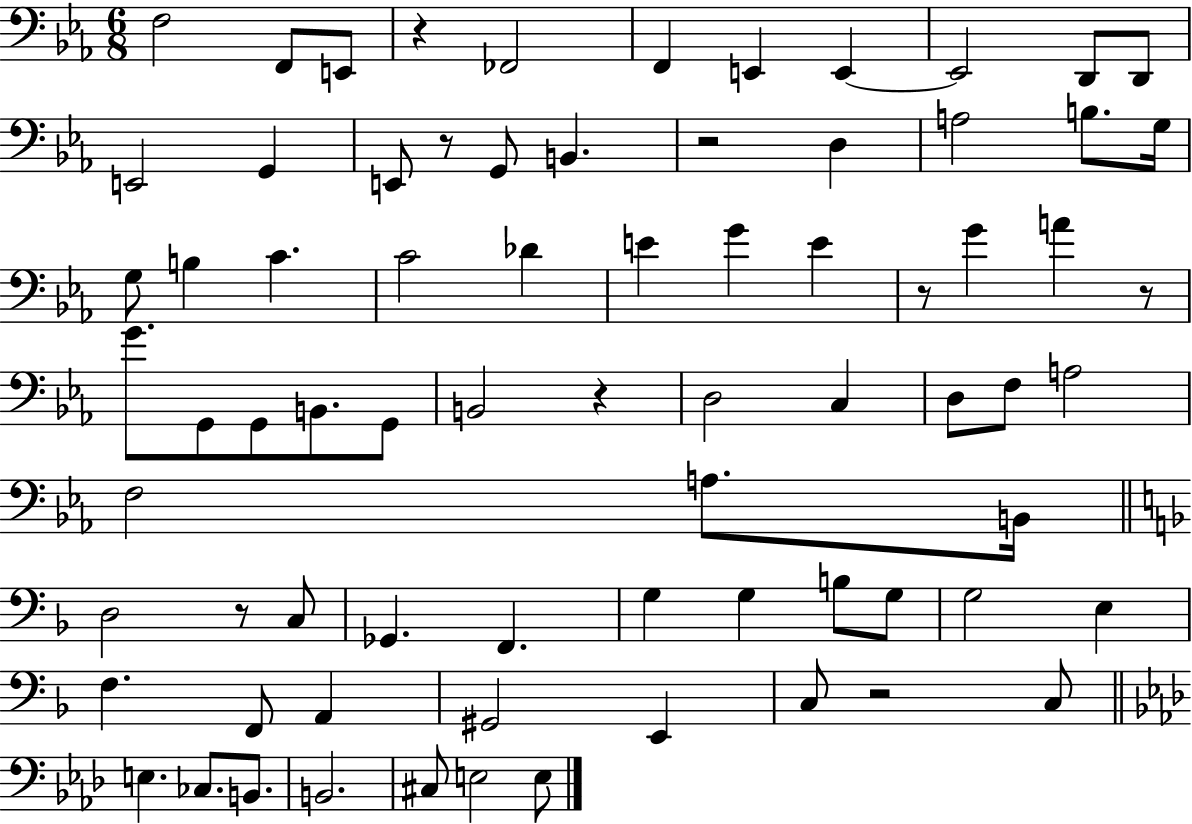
X:1
T:
M:6/8
L:1/8
K:Eb clef=bass
F,4 F,, =E,, | z2 _F,,4 | F,,2 =E,,2 =E,,2- | =E,,4 D,, D,, |
=E,,4 G,,2 | =E,, z G,, =B,,3 | z4 D,2 | =A,4 =B,3/2 G,/2 |
G, =B,2 C3 | C4 _D2 | =E2 G2 =E2 | z G2 =A2 z |
G3/2 G,, G,, =B,,3/2 G,, | =B,,4 z2 | D,4 C,2 | D, F, =A,4 |
F,4 =A,3/2 =B,,/2 ||
K:Dm clef=bass
D,4 z C, | _G,,3 F,,3 | G,2 G,2 =B, G, | G,4 E,2 |
F,3 F,, A,,2 | ^G,,4 E,,2 | C, z4 C, ||
K:Ab clef=bass
=E,3 _C,3/2 =B,,3/2 | =B,,6 | ^C, =E,4 =E, |]